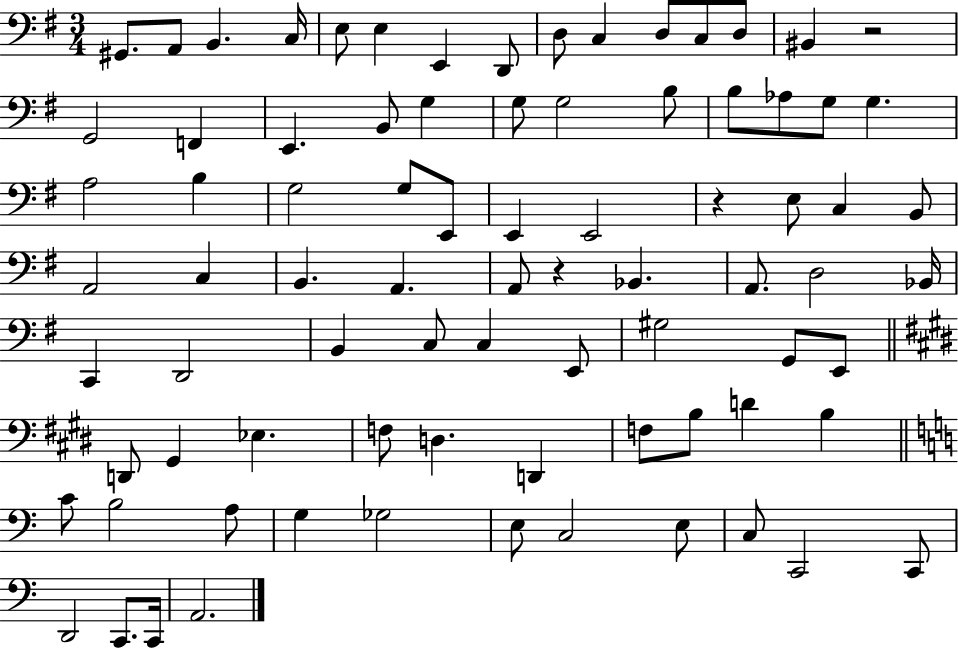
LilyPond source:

{
  \clef bass
  \numericTimeSignature
  \time 3/4
  \key g \major
  gis,8. a,8 b,4. c16 | e8 e4 e,4 d,8 | d8 c4 d8 c8 d8 | bis,4 r2 | \break g,2 f,4 | e,4. b,8 g4 | g8 g2 b8 | b8 aes8 g8 g4. | \break a2 b4 | g2 g8 e,8 | e,4 e,2 | r4 e8 c4 b,8 | \break a,2 c4 | b,4. a,4. | a,8 r4 bes,4. | a,8. d2 bes,16 | \break c,4 d,2 | b,4 c8 c4 e,8 | gis2 g,8 e,8 | \bar "||" \break \key e \major d,8 gis,4 ees4. | f8 d4. d,4 | f8 b8 d'4 b4 | \bar "||" \break \key c \major c'8 b2 a8 | g4 ges2 | e8 c2 e8 | c8 c,2 c,8 | \break d,2 c,8. c,16 | a,2. | \bar "|."
}